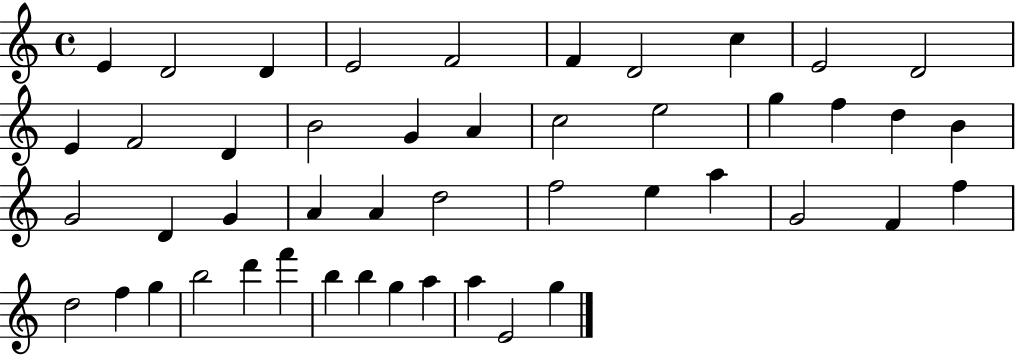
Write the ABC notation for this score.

X:1
T:
M:C
L:1/8
K:C
E2 D4 D2 | E4 F4 | F2 D4 c2 | E4 D4 |
E2 F4 D2 | B4 G2 A2 | c4 e4 | g2 f2 d2 B2 |
G4 D2 G2 | A2 A2 d4 | f4 e2 a2 | G4 F2 f2 |
d4 f2 g2 | b4 d'2 f'2 | b2 b2 g2 a2 | a2 E4 g2 |]